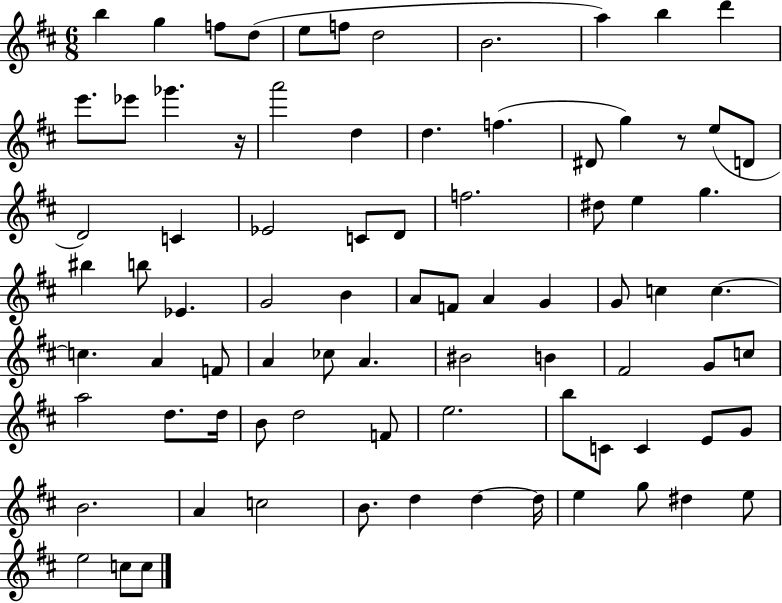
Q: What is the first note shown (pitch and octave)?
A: B5